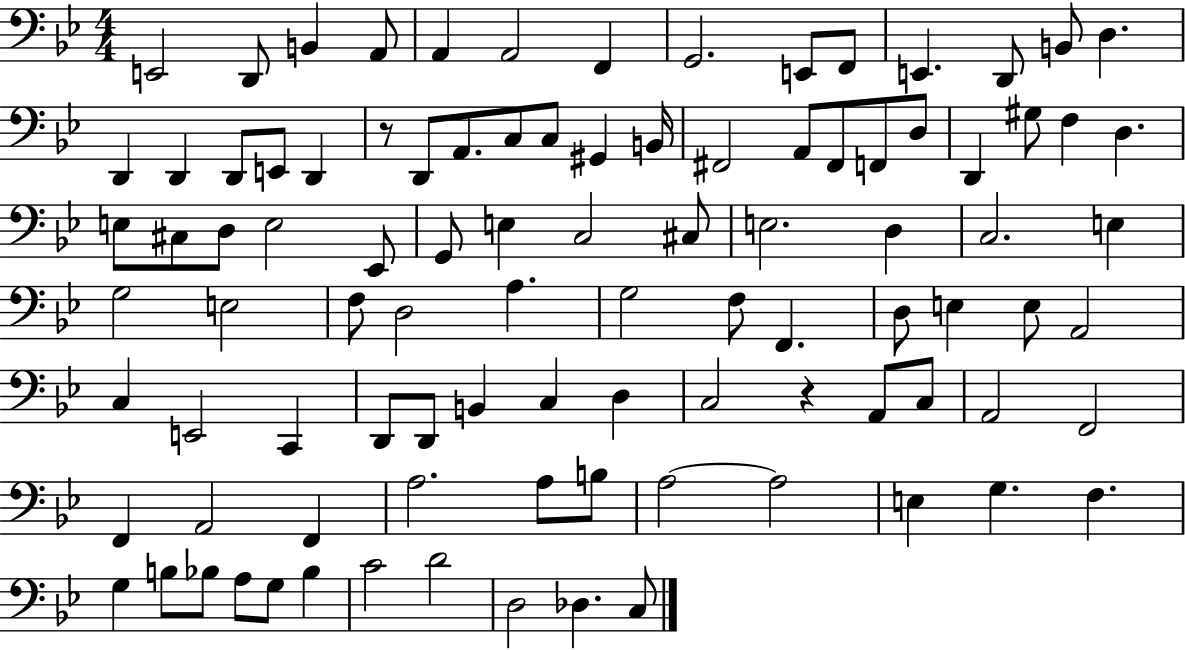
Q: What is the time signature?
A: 4/4